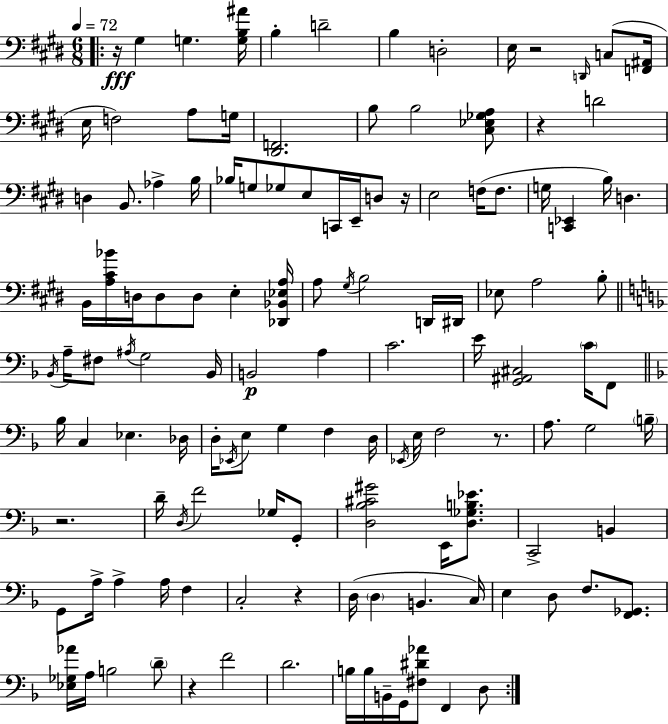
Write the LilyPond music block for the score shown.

{
  \clef bass
  \numericTimeSignature
  \time 6/8
  \key e \major
  \tempo 4 = 72
  \repeat volta 2 { \bar ".|:" r16\fff gis4 g4. <g b ais'>16 | b4-. d'2-- | b4 d2-. | e16 r2 \grace { d,16 } c8( <f, ais,>16 | \break e16 f2) a8 g16 | <dis, f,>2. | b8 b2 <cis ees ges a>8 | r4 d'2 | \break d4 b,8. aes4-> b16 | bes16 g8 ges8 e8 c,16 e,16-- d8 r16 | e2 f16( f8. | g16 <c, ees,>4 b16) d4. | \break b,16 <a cis' bes'>16 d16 d8 d8 e4-. <des, bes, ees a>16 | a8 \acciaccatura { gis16 } b2 d,16 dis,16 | ees8 a2 b8-. | \bar "||" \break \key d \minor \acciaccatura { bes,16 } a16-- fis8 \acciaccatura { ais16 } g2 bes,16 | b,2\p a4 | c'2. | e'16 <g, ais, cis>2 \parenthesize c'16 f,8 | \break \bar "||" \break \key f \major bes16 c4 ees4. des16 | d16-. \acciaccatura { ees,16 } e8 g4 f4 d16 | \acciaccatura { ees,16 } e16 f2 r8. | a8. g2 \parenthesize b16-- | \break r2. | d'16-- \acciaccatura { d16 } f'2 ges16 g,8-. | <d bes cis' gis'>2 e,16 <d ges b ees'>8. | c,2-> b,4 | \break g,8 a16-> a4-> a16 f4 | c2-. r4 | d16( \parenthesize d4 b,4. c16) | e4 d8 f8. <f, ges,>8. | \break <ees ges aes'>16 a16 b2 \parenthesize d'8-- | r4 f'2 | d'2. | b16 b16 b,16-- g,16 <fis dis' aes'>8 f,4 d8 | \break }
}